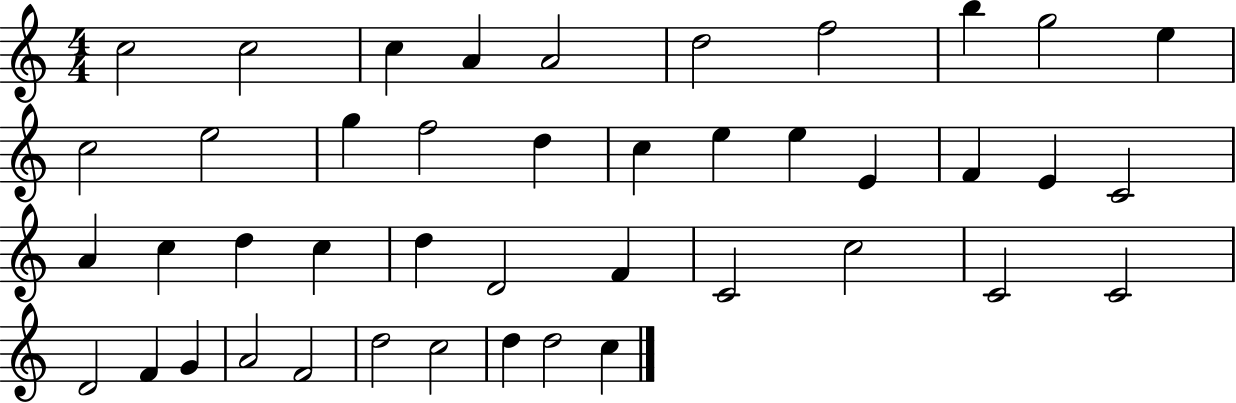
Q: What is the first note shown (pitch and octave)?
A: C5